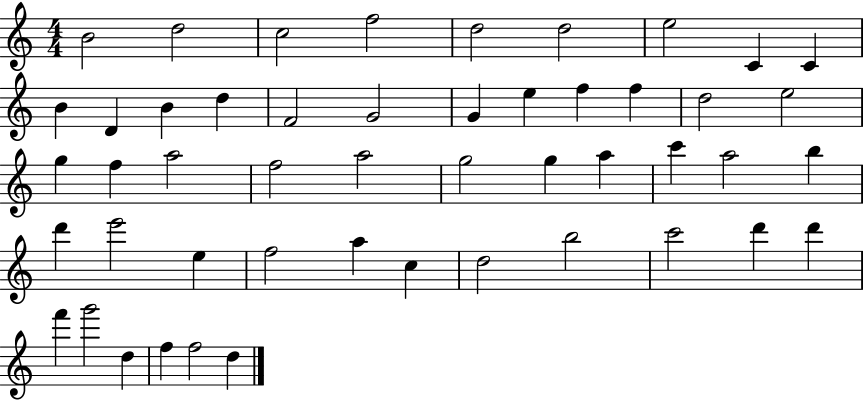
X:1
T:
M:4/4
L:1/8
K:C
B4 d4 | c4 f4 | d4 d4 | e4 C2 C2 |
B2 D2 B2 d2 | F4 G4 | G2 e2 f2 f2 | d4 e4 |
g2 f2 a4 | f4 a4 | g4 g2 a2 | c'2 a4 b2 |
d'2 e'4 e2 | f4 a2 c2 | d4 b4 | c'4 d'2 d'2 |
f'2 g'4 d2 | f2 f4 d2 |]